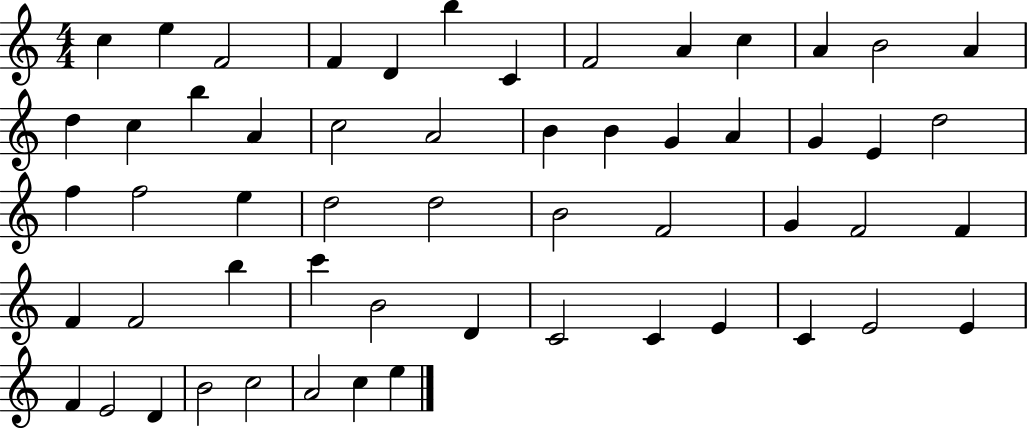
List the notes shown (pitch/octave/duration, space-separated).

C5/q E5/q F4/h F4/q D4/q B5/q C4/q F4/h A4/q C5/q A4/q B4/h A4/q D5/q C5/q B5/q A4/q C5/h A4/h B4/q B4/q G4/q A4/q G4/q E4/q D5/h F5/q F5/h E5/q D5/h D5/h B4/h F4/h G4/q F4/h F4/q F4/q F4/h B5/q C6/q B4/h D4/q C4/h C4/q E4/q C4/q E4/h E4/q F4/q E4/h D4/q B4/h C5/h A4/h C5/q E5/q